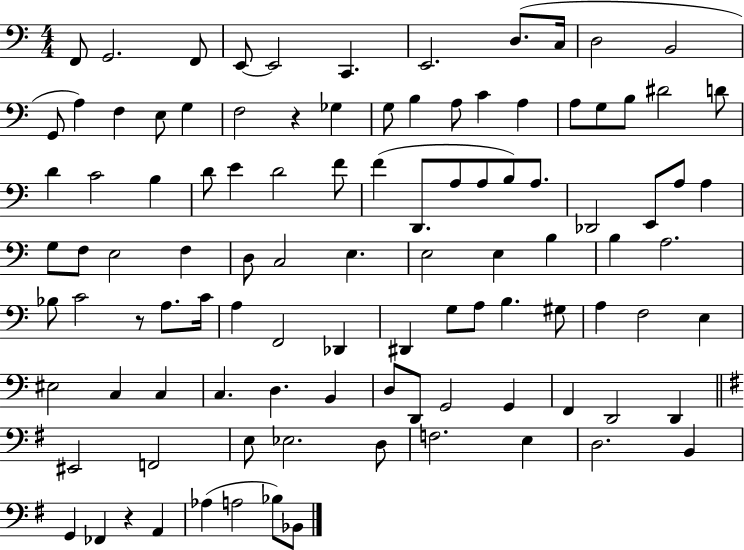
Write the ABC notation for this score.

X:1
T:
M:4/4
L:1/8
K:C clef=bass
F,, G,,6 F,, | E,,- E,,4 C,,3 | E,,6 (D,3/2 C,/2 | D,4 B,,4 |
G,, A,2) F,2 E, G,2 | F,4 z2 _G,2 | G, B,2 A, C2 A,2 | A, G, B, ^D4 =D |
D2 C4 B,2 | D E2 D4 F | (F2 D,,3/2 A, A, B,) A,3/2 | _D,,4 E,, A, A,2 |
G, F, E,4 F,2 | D, C,4 E,3 | E,4 E,2 B,2 | B,2 A,6 |
_B, C4 z A,3/2 C/2 | A,2 F,,4 _D,,2 | ^D,,2 G, A, B,3 ^G, | A,2 F,4 E,2 |
^E,4 C,2 C,2 | C,3 D,3 B,,2 | D, D,, G,,4 G,,2 | F,,2 D,,4 D,,2 ||
K:Em clef=bass
^E,,4 =F,,4 | E, _E,6 D, | =F,6 E,2 | D,6 B,,2 |
G,,2 _F,,2 z2 A,,2 | (_A,2 =A,4 _B,) _B,, |]